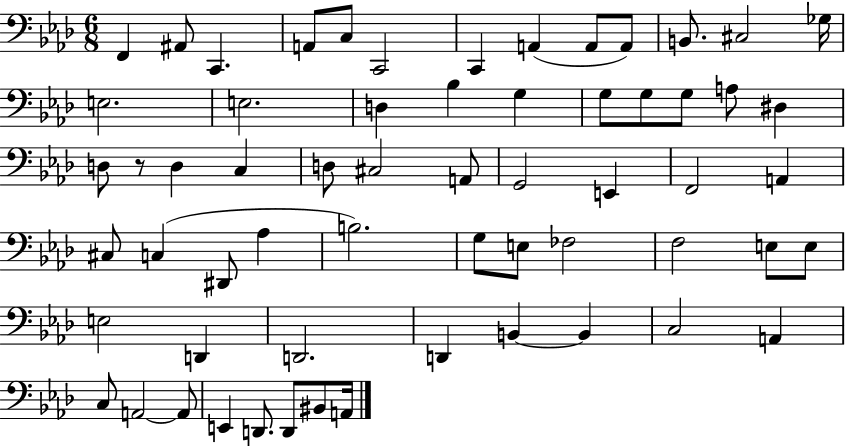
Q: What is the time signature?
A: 6/8